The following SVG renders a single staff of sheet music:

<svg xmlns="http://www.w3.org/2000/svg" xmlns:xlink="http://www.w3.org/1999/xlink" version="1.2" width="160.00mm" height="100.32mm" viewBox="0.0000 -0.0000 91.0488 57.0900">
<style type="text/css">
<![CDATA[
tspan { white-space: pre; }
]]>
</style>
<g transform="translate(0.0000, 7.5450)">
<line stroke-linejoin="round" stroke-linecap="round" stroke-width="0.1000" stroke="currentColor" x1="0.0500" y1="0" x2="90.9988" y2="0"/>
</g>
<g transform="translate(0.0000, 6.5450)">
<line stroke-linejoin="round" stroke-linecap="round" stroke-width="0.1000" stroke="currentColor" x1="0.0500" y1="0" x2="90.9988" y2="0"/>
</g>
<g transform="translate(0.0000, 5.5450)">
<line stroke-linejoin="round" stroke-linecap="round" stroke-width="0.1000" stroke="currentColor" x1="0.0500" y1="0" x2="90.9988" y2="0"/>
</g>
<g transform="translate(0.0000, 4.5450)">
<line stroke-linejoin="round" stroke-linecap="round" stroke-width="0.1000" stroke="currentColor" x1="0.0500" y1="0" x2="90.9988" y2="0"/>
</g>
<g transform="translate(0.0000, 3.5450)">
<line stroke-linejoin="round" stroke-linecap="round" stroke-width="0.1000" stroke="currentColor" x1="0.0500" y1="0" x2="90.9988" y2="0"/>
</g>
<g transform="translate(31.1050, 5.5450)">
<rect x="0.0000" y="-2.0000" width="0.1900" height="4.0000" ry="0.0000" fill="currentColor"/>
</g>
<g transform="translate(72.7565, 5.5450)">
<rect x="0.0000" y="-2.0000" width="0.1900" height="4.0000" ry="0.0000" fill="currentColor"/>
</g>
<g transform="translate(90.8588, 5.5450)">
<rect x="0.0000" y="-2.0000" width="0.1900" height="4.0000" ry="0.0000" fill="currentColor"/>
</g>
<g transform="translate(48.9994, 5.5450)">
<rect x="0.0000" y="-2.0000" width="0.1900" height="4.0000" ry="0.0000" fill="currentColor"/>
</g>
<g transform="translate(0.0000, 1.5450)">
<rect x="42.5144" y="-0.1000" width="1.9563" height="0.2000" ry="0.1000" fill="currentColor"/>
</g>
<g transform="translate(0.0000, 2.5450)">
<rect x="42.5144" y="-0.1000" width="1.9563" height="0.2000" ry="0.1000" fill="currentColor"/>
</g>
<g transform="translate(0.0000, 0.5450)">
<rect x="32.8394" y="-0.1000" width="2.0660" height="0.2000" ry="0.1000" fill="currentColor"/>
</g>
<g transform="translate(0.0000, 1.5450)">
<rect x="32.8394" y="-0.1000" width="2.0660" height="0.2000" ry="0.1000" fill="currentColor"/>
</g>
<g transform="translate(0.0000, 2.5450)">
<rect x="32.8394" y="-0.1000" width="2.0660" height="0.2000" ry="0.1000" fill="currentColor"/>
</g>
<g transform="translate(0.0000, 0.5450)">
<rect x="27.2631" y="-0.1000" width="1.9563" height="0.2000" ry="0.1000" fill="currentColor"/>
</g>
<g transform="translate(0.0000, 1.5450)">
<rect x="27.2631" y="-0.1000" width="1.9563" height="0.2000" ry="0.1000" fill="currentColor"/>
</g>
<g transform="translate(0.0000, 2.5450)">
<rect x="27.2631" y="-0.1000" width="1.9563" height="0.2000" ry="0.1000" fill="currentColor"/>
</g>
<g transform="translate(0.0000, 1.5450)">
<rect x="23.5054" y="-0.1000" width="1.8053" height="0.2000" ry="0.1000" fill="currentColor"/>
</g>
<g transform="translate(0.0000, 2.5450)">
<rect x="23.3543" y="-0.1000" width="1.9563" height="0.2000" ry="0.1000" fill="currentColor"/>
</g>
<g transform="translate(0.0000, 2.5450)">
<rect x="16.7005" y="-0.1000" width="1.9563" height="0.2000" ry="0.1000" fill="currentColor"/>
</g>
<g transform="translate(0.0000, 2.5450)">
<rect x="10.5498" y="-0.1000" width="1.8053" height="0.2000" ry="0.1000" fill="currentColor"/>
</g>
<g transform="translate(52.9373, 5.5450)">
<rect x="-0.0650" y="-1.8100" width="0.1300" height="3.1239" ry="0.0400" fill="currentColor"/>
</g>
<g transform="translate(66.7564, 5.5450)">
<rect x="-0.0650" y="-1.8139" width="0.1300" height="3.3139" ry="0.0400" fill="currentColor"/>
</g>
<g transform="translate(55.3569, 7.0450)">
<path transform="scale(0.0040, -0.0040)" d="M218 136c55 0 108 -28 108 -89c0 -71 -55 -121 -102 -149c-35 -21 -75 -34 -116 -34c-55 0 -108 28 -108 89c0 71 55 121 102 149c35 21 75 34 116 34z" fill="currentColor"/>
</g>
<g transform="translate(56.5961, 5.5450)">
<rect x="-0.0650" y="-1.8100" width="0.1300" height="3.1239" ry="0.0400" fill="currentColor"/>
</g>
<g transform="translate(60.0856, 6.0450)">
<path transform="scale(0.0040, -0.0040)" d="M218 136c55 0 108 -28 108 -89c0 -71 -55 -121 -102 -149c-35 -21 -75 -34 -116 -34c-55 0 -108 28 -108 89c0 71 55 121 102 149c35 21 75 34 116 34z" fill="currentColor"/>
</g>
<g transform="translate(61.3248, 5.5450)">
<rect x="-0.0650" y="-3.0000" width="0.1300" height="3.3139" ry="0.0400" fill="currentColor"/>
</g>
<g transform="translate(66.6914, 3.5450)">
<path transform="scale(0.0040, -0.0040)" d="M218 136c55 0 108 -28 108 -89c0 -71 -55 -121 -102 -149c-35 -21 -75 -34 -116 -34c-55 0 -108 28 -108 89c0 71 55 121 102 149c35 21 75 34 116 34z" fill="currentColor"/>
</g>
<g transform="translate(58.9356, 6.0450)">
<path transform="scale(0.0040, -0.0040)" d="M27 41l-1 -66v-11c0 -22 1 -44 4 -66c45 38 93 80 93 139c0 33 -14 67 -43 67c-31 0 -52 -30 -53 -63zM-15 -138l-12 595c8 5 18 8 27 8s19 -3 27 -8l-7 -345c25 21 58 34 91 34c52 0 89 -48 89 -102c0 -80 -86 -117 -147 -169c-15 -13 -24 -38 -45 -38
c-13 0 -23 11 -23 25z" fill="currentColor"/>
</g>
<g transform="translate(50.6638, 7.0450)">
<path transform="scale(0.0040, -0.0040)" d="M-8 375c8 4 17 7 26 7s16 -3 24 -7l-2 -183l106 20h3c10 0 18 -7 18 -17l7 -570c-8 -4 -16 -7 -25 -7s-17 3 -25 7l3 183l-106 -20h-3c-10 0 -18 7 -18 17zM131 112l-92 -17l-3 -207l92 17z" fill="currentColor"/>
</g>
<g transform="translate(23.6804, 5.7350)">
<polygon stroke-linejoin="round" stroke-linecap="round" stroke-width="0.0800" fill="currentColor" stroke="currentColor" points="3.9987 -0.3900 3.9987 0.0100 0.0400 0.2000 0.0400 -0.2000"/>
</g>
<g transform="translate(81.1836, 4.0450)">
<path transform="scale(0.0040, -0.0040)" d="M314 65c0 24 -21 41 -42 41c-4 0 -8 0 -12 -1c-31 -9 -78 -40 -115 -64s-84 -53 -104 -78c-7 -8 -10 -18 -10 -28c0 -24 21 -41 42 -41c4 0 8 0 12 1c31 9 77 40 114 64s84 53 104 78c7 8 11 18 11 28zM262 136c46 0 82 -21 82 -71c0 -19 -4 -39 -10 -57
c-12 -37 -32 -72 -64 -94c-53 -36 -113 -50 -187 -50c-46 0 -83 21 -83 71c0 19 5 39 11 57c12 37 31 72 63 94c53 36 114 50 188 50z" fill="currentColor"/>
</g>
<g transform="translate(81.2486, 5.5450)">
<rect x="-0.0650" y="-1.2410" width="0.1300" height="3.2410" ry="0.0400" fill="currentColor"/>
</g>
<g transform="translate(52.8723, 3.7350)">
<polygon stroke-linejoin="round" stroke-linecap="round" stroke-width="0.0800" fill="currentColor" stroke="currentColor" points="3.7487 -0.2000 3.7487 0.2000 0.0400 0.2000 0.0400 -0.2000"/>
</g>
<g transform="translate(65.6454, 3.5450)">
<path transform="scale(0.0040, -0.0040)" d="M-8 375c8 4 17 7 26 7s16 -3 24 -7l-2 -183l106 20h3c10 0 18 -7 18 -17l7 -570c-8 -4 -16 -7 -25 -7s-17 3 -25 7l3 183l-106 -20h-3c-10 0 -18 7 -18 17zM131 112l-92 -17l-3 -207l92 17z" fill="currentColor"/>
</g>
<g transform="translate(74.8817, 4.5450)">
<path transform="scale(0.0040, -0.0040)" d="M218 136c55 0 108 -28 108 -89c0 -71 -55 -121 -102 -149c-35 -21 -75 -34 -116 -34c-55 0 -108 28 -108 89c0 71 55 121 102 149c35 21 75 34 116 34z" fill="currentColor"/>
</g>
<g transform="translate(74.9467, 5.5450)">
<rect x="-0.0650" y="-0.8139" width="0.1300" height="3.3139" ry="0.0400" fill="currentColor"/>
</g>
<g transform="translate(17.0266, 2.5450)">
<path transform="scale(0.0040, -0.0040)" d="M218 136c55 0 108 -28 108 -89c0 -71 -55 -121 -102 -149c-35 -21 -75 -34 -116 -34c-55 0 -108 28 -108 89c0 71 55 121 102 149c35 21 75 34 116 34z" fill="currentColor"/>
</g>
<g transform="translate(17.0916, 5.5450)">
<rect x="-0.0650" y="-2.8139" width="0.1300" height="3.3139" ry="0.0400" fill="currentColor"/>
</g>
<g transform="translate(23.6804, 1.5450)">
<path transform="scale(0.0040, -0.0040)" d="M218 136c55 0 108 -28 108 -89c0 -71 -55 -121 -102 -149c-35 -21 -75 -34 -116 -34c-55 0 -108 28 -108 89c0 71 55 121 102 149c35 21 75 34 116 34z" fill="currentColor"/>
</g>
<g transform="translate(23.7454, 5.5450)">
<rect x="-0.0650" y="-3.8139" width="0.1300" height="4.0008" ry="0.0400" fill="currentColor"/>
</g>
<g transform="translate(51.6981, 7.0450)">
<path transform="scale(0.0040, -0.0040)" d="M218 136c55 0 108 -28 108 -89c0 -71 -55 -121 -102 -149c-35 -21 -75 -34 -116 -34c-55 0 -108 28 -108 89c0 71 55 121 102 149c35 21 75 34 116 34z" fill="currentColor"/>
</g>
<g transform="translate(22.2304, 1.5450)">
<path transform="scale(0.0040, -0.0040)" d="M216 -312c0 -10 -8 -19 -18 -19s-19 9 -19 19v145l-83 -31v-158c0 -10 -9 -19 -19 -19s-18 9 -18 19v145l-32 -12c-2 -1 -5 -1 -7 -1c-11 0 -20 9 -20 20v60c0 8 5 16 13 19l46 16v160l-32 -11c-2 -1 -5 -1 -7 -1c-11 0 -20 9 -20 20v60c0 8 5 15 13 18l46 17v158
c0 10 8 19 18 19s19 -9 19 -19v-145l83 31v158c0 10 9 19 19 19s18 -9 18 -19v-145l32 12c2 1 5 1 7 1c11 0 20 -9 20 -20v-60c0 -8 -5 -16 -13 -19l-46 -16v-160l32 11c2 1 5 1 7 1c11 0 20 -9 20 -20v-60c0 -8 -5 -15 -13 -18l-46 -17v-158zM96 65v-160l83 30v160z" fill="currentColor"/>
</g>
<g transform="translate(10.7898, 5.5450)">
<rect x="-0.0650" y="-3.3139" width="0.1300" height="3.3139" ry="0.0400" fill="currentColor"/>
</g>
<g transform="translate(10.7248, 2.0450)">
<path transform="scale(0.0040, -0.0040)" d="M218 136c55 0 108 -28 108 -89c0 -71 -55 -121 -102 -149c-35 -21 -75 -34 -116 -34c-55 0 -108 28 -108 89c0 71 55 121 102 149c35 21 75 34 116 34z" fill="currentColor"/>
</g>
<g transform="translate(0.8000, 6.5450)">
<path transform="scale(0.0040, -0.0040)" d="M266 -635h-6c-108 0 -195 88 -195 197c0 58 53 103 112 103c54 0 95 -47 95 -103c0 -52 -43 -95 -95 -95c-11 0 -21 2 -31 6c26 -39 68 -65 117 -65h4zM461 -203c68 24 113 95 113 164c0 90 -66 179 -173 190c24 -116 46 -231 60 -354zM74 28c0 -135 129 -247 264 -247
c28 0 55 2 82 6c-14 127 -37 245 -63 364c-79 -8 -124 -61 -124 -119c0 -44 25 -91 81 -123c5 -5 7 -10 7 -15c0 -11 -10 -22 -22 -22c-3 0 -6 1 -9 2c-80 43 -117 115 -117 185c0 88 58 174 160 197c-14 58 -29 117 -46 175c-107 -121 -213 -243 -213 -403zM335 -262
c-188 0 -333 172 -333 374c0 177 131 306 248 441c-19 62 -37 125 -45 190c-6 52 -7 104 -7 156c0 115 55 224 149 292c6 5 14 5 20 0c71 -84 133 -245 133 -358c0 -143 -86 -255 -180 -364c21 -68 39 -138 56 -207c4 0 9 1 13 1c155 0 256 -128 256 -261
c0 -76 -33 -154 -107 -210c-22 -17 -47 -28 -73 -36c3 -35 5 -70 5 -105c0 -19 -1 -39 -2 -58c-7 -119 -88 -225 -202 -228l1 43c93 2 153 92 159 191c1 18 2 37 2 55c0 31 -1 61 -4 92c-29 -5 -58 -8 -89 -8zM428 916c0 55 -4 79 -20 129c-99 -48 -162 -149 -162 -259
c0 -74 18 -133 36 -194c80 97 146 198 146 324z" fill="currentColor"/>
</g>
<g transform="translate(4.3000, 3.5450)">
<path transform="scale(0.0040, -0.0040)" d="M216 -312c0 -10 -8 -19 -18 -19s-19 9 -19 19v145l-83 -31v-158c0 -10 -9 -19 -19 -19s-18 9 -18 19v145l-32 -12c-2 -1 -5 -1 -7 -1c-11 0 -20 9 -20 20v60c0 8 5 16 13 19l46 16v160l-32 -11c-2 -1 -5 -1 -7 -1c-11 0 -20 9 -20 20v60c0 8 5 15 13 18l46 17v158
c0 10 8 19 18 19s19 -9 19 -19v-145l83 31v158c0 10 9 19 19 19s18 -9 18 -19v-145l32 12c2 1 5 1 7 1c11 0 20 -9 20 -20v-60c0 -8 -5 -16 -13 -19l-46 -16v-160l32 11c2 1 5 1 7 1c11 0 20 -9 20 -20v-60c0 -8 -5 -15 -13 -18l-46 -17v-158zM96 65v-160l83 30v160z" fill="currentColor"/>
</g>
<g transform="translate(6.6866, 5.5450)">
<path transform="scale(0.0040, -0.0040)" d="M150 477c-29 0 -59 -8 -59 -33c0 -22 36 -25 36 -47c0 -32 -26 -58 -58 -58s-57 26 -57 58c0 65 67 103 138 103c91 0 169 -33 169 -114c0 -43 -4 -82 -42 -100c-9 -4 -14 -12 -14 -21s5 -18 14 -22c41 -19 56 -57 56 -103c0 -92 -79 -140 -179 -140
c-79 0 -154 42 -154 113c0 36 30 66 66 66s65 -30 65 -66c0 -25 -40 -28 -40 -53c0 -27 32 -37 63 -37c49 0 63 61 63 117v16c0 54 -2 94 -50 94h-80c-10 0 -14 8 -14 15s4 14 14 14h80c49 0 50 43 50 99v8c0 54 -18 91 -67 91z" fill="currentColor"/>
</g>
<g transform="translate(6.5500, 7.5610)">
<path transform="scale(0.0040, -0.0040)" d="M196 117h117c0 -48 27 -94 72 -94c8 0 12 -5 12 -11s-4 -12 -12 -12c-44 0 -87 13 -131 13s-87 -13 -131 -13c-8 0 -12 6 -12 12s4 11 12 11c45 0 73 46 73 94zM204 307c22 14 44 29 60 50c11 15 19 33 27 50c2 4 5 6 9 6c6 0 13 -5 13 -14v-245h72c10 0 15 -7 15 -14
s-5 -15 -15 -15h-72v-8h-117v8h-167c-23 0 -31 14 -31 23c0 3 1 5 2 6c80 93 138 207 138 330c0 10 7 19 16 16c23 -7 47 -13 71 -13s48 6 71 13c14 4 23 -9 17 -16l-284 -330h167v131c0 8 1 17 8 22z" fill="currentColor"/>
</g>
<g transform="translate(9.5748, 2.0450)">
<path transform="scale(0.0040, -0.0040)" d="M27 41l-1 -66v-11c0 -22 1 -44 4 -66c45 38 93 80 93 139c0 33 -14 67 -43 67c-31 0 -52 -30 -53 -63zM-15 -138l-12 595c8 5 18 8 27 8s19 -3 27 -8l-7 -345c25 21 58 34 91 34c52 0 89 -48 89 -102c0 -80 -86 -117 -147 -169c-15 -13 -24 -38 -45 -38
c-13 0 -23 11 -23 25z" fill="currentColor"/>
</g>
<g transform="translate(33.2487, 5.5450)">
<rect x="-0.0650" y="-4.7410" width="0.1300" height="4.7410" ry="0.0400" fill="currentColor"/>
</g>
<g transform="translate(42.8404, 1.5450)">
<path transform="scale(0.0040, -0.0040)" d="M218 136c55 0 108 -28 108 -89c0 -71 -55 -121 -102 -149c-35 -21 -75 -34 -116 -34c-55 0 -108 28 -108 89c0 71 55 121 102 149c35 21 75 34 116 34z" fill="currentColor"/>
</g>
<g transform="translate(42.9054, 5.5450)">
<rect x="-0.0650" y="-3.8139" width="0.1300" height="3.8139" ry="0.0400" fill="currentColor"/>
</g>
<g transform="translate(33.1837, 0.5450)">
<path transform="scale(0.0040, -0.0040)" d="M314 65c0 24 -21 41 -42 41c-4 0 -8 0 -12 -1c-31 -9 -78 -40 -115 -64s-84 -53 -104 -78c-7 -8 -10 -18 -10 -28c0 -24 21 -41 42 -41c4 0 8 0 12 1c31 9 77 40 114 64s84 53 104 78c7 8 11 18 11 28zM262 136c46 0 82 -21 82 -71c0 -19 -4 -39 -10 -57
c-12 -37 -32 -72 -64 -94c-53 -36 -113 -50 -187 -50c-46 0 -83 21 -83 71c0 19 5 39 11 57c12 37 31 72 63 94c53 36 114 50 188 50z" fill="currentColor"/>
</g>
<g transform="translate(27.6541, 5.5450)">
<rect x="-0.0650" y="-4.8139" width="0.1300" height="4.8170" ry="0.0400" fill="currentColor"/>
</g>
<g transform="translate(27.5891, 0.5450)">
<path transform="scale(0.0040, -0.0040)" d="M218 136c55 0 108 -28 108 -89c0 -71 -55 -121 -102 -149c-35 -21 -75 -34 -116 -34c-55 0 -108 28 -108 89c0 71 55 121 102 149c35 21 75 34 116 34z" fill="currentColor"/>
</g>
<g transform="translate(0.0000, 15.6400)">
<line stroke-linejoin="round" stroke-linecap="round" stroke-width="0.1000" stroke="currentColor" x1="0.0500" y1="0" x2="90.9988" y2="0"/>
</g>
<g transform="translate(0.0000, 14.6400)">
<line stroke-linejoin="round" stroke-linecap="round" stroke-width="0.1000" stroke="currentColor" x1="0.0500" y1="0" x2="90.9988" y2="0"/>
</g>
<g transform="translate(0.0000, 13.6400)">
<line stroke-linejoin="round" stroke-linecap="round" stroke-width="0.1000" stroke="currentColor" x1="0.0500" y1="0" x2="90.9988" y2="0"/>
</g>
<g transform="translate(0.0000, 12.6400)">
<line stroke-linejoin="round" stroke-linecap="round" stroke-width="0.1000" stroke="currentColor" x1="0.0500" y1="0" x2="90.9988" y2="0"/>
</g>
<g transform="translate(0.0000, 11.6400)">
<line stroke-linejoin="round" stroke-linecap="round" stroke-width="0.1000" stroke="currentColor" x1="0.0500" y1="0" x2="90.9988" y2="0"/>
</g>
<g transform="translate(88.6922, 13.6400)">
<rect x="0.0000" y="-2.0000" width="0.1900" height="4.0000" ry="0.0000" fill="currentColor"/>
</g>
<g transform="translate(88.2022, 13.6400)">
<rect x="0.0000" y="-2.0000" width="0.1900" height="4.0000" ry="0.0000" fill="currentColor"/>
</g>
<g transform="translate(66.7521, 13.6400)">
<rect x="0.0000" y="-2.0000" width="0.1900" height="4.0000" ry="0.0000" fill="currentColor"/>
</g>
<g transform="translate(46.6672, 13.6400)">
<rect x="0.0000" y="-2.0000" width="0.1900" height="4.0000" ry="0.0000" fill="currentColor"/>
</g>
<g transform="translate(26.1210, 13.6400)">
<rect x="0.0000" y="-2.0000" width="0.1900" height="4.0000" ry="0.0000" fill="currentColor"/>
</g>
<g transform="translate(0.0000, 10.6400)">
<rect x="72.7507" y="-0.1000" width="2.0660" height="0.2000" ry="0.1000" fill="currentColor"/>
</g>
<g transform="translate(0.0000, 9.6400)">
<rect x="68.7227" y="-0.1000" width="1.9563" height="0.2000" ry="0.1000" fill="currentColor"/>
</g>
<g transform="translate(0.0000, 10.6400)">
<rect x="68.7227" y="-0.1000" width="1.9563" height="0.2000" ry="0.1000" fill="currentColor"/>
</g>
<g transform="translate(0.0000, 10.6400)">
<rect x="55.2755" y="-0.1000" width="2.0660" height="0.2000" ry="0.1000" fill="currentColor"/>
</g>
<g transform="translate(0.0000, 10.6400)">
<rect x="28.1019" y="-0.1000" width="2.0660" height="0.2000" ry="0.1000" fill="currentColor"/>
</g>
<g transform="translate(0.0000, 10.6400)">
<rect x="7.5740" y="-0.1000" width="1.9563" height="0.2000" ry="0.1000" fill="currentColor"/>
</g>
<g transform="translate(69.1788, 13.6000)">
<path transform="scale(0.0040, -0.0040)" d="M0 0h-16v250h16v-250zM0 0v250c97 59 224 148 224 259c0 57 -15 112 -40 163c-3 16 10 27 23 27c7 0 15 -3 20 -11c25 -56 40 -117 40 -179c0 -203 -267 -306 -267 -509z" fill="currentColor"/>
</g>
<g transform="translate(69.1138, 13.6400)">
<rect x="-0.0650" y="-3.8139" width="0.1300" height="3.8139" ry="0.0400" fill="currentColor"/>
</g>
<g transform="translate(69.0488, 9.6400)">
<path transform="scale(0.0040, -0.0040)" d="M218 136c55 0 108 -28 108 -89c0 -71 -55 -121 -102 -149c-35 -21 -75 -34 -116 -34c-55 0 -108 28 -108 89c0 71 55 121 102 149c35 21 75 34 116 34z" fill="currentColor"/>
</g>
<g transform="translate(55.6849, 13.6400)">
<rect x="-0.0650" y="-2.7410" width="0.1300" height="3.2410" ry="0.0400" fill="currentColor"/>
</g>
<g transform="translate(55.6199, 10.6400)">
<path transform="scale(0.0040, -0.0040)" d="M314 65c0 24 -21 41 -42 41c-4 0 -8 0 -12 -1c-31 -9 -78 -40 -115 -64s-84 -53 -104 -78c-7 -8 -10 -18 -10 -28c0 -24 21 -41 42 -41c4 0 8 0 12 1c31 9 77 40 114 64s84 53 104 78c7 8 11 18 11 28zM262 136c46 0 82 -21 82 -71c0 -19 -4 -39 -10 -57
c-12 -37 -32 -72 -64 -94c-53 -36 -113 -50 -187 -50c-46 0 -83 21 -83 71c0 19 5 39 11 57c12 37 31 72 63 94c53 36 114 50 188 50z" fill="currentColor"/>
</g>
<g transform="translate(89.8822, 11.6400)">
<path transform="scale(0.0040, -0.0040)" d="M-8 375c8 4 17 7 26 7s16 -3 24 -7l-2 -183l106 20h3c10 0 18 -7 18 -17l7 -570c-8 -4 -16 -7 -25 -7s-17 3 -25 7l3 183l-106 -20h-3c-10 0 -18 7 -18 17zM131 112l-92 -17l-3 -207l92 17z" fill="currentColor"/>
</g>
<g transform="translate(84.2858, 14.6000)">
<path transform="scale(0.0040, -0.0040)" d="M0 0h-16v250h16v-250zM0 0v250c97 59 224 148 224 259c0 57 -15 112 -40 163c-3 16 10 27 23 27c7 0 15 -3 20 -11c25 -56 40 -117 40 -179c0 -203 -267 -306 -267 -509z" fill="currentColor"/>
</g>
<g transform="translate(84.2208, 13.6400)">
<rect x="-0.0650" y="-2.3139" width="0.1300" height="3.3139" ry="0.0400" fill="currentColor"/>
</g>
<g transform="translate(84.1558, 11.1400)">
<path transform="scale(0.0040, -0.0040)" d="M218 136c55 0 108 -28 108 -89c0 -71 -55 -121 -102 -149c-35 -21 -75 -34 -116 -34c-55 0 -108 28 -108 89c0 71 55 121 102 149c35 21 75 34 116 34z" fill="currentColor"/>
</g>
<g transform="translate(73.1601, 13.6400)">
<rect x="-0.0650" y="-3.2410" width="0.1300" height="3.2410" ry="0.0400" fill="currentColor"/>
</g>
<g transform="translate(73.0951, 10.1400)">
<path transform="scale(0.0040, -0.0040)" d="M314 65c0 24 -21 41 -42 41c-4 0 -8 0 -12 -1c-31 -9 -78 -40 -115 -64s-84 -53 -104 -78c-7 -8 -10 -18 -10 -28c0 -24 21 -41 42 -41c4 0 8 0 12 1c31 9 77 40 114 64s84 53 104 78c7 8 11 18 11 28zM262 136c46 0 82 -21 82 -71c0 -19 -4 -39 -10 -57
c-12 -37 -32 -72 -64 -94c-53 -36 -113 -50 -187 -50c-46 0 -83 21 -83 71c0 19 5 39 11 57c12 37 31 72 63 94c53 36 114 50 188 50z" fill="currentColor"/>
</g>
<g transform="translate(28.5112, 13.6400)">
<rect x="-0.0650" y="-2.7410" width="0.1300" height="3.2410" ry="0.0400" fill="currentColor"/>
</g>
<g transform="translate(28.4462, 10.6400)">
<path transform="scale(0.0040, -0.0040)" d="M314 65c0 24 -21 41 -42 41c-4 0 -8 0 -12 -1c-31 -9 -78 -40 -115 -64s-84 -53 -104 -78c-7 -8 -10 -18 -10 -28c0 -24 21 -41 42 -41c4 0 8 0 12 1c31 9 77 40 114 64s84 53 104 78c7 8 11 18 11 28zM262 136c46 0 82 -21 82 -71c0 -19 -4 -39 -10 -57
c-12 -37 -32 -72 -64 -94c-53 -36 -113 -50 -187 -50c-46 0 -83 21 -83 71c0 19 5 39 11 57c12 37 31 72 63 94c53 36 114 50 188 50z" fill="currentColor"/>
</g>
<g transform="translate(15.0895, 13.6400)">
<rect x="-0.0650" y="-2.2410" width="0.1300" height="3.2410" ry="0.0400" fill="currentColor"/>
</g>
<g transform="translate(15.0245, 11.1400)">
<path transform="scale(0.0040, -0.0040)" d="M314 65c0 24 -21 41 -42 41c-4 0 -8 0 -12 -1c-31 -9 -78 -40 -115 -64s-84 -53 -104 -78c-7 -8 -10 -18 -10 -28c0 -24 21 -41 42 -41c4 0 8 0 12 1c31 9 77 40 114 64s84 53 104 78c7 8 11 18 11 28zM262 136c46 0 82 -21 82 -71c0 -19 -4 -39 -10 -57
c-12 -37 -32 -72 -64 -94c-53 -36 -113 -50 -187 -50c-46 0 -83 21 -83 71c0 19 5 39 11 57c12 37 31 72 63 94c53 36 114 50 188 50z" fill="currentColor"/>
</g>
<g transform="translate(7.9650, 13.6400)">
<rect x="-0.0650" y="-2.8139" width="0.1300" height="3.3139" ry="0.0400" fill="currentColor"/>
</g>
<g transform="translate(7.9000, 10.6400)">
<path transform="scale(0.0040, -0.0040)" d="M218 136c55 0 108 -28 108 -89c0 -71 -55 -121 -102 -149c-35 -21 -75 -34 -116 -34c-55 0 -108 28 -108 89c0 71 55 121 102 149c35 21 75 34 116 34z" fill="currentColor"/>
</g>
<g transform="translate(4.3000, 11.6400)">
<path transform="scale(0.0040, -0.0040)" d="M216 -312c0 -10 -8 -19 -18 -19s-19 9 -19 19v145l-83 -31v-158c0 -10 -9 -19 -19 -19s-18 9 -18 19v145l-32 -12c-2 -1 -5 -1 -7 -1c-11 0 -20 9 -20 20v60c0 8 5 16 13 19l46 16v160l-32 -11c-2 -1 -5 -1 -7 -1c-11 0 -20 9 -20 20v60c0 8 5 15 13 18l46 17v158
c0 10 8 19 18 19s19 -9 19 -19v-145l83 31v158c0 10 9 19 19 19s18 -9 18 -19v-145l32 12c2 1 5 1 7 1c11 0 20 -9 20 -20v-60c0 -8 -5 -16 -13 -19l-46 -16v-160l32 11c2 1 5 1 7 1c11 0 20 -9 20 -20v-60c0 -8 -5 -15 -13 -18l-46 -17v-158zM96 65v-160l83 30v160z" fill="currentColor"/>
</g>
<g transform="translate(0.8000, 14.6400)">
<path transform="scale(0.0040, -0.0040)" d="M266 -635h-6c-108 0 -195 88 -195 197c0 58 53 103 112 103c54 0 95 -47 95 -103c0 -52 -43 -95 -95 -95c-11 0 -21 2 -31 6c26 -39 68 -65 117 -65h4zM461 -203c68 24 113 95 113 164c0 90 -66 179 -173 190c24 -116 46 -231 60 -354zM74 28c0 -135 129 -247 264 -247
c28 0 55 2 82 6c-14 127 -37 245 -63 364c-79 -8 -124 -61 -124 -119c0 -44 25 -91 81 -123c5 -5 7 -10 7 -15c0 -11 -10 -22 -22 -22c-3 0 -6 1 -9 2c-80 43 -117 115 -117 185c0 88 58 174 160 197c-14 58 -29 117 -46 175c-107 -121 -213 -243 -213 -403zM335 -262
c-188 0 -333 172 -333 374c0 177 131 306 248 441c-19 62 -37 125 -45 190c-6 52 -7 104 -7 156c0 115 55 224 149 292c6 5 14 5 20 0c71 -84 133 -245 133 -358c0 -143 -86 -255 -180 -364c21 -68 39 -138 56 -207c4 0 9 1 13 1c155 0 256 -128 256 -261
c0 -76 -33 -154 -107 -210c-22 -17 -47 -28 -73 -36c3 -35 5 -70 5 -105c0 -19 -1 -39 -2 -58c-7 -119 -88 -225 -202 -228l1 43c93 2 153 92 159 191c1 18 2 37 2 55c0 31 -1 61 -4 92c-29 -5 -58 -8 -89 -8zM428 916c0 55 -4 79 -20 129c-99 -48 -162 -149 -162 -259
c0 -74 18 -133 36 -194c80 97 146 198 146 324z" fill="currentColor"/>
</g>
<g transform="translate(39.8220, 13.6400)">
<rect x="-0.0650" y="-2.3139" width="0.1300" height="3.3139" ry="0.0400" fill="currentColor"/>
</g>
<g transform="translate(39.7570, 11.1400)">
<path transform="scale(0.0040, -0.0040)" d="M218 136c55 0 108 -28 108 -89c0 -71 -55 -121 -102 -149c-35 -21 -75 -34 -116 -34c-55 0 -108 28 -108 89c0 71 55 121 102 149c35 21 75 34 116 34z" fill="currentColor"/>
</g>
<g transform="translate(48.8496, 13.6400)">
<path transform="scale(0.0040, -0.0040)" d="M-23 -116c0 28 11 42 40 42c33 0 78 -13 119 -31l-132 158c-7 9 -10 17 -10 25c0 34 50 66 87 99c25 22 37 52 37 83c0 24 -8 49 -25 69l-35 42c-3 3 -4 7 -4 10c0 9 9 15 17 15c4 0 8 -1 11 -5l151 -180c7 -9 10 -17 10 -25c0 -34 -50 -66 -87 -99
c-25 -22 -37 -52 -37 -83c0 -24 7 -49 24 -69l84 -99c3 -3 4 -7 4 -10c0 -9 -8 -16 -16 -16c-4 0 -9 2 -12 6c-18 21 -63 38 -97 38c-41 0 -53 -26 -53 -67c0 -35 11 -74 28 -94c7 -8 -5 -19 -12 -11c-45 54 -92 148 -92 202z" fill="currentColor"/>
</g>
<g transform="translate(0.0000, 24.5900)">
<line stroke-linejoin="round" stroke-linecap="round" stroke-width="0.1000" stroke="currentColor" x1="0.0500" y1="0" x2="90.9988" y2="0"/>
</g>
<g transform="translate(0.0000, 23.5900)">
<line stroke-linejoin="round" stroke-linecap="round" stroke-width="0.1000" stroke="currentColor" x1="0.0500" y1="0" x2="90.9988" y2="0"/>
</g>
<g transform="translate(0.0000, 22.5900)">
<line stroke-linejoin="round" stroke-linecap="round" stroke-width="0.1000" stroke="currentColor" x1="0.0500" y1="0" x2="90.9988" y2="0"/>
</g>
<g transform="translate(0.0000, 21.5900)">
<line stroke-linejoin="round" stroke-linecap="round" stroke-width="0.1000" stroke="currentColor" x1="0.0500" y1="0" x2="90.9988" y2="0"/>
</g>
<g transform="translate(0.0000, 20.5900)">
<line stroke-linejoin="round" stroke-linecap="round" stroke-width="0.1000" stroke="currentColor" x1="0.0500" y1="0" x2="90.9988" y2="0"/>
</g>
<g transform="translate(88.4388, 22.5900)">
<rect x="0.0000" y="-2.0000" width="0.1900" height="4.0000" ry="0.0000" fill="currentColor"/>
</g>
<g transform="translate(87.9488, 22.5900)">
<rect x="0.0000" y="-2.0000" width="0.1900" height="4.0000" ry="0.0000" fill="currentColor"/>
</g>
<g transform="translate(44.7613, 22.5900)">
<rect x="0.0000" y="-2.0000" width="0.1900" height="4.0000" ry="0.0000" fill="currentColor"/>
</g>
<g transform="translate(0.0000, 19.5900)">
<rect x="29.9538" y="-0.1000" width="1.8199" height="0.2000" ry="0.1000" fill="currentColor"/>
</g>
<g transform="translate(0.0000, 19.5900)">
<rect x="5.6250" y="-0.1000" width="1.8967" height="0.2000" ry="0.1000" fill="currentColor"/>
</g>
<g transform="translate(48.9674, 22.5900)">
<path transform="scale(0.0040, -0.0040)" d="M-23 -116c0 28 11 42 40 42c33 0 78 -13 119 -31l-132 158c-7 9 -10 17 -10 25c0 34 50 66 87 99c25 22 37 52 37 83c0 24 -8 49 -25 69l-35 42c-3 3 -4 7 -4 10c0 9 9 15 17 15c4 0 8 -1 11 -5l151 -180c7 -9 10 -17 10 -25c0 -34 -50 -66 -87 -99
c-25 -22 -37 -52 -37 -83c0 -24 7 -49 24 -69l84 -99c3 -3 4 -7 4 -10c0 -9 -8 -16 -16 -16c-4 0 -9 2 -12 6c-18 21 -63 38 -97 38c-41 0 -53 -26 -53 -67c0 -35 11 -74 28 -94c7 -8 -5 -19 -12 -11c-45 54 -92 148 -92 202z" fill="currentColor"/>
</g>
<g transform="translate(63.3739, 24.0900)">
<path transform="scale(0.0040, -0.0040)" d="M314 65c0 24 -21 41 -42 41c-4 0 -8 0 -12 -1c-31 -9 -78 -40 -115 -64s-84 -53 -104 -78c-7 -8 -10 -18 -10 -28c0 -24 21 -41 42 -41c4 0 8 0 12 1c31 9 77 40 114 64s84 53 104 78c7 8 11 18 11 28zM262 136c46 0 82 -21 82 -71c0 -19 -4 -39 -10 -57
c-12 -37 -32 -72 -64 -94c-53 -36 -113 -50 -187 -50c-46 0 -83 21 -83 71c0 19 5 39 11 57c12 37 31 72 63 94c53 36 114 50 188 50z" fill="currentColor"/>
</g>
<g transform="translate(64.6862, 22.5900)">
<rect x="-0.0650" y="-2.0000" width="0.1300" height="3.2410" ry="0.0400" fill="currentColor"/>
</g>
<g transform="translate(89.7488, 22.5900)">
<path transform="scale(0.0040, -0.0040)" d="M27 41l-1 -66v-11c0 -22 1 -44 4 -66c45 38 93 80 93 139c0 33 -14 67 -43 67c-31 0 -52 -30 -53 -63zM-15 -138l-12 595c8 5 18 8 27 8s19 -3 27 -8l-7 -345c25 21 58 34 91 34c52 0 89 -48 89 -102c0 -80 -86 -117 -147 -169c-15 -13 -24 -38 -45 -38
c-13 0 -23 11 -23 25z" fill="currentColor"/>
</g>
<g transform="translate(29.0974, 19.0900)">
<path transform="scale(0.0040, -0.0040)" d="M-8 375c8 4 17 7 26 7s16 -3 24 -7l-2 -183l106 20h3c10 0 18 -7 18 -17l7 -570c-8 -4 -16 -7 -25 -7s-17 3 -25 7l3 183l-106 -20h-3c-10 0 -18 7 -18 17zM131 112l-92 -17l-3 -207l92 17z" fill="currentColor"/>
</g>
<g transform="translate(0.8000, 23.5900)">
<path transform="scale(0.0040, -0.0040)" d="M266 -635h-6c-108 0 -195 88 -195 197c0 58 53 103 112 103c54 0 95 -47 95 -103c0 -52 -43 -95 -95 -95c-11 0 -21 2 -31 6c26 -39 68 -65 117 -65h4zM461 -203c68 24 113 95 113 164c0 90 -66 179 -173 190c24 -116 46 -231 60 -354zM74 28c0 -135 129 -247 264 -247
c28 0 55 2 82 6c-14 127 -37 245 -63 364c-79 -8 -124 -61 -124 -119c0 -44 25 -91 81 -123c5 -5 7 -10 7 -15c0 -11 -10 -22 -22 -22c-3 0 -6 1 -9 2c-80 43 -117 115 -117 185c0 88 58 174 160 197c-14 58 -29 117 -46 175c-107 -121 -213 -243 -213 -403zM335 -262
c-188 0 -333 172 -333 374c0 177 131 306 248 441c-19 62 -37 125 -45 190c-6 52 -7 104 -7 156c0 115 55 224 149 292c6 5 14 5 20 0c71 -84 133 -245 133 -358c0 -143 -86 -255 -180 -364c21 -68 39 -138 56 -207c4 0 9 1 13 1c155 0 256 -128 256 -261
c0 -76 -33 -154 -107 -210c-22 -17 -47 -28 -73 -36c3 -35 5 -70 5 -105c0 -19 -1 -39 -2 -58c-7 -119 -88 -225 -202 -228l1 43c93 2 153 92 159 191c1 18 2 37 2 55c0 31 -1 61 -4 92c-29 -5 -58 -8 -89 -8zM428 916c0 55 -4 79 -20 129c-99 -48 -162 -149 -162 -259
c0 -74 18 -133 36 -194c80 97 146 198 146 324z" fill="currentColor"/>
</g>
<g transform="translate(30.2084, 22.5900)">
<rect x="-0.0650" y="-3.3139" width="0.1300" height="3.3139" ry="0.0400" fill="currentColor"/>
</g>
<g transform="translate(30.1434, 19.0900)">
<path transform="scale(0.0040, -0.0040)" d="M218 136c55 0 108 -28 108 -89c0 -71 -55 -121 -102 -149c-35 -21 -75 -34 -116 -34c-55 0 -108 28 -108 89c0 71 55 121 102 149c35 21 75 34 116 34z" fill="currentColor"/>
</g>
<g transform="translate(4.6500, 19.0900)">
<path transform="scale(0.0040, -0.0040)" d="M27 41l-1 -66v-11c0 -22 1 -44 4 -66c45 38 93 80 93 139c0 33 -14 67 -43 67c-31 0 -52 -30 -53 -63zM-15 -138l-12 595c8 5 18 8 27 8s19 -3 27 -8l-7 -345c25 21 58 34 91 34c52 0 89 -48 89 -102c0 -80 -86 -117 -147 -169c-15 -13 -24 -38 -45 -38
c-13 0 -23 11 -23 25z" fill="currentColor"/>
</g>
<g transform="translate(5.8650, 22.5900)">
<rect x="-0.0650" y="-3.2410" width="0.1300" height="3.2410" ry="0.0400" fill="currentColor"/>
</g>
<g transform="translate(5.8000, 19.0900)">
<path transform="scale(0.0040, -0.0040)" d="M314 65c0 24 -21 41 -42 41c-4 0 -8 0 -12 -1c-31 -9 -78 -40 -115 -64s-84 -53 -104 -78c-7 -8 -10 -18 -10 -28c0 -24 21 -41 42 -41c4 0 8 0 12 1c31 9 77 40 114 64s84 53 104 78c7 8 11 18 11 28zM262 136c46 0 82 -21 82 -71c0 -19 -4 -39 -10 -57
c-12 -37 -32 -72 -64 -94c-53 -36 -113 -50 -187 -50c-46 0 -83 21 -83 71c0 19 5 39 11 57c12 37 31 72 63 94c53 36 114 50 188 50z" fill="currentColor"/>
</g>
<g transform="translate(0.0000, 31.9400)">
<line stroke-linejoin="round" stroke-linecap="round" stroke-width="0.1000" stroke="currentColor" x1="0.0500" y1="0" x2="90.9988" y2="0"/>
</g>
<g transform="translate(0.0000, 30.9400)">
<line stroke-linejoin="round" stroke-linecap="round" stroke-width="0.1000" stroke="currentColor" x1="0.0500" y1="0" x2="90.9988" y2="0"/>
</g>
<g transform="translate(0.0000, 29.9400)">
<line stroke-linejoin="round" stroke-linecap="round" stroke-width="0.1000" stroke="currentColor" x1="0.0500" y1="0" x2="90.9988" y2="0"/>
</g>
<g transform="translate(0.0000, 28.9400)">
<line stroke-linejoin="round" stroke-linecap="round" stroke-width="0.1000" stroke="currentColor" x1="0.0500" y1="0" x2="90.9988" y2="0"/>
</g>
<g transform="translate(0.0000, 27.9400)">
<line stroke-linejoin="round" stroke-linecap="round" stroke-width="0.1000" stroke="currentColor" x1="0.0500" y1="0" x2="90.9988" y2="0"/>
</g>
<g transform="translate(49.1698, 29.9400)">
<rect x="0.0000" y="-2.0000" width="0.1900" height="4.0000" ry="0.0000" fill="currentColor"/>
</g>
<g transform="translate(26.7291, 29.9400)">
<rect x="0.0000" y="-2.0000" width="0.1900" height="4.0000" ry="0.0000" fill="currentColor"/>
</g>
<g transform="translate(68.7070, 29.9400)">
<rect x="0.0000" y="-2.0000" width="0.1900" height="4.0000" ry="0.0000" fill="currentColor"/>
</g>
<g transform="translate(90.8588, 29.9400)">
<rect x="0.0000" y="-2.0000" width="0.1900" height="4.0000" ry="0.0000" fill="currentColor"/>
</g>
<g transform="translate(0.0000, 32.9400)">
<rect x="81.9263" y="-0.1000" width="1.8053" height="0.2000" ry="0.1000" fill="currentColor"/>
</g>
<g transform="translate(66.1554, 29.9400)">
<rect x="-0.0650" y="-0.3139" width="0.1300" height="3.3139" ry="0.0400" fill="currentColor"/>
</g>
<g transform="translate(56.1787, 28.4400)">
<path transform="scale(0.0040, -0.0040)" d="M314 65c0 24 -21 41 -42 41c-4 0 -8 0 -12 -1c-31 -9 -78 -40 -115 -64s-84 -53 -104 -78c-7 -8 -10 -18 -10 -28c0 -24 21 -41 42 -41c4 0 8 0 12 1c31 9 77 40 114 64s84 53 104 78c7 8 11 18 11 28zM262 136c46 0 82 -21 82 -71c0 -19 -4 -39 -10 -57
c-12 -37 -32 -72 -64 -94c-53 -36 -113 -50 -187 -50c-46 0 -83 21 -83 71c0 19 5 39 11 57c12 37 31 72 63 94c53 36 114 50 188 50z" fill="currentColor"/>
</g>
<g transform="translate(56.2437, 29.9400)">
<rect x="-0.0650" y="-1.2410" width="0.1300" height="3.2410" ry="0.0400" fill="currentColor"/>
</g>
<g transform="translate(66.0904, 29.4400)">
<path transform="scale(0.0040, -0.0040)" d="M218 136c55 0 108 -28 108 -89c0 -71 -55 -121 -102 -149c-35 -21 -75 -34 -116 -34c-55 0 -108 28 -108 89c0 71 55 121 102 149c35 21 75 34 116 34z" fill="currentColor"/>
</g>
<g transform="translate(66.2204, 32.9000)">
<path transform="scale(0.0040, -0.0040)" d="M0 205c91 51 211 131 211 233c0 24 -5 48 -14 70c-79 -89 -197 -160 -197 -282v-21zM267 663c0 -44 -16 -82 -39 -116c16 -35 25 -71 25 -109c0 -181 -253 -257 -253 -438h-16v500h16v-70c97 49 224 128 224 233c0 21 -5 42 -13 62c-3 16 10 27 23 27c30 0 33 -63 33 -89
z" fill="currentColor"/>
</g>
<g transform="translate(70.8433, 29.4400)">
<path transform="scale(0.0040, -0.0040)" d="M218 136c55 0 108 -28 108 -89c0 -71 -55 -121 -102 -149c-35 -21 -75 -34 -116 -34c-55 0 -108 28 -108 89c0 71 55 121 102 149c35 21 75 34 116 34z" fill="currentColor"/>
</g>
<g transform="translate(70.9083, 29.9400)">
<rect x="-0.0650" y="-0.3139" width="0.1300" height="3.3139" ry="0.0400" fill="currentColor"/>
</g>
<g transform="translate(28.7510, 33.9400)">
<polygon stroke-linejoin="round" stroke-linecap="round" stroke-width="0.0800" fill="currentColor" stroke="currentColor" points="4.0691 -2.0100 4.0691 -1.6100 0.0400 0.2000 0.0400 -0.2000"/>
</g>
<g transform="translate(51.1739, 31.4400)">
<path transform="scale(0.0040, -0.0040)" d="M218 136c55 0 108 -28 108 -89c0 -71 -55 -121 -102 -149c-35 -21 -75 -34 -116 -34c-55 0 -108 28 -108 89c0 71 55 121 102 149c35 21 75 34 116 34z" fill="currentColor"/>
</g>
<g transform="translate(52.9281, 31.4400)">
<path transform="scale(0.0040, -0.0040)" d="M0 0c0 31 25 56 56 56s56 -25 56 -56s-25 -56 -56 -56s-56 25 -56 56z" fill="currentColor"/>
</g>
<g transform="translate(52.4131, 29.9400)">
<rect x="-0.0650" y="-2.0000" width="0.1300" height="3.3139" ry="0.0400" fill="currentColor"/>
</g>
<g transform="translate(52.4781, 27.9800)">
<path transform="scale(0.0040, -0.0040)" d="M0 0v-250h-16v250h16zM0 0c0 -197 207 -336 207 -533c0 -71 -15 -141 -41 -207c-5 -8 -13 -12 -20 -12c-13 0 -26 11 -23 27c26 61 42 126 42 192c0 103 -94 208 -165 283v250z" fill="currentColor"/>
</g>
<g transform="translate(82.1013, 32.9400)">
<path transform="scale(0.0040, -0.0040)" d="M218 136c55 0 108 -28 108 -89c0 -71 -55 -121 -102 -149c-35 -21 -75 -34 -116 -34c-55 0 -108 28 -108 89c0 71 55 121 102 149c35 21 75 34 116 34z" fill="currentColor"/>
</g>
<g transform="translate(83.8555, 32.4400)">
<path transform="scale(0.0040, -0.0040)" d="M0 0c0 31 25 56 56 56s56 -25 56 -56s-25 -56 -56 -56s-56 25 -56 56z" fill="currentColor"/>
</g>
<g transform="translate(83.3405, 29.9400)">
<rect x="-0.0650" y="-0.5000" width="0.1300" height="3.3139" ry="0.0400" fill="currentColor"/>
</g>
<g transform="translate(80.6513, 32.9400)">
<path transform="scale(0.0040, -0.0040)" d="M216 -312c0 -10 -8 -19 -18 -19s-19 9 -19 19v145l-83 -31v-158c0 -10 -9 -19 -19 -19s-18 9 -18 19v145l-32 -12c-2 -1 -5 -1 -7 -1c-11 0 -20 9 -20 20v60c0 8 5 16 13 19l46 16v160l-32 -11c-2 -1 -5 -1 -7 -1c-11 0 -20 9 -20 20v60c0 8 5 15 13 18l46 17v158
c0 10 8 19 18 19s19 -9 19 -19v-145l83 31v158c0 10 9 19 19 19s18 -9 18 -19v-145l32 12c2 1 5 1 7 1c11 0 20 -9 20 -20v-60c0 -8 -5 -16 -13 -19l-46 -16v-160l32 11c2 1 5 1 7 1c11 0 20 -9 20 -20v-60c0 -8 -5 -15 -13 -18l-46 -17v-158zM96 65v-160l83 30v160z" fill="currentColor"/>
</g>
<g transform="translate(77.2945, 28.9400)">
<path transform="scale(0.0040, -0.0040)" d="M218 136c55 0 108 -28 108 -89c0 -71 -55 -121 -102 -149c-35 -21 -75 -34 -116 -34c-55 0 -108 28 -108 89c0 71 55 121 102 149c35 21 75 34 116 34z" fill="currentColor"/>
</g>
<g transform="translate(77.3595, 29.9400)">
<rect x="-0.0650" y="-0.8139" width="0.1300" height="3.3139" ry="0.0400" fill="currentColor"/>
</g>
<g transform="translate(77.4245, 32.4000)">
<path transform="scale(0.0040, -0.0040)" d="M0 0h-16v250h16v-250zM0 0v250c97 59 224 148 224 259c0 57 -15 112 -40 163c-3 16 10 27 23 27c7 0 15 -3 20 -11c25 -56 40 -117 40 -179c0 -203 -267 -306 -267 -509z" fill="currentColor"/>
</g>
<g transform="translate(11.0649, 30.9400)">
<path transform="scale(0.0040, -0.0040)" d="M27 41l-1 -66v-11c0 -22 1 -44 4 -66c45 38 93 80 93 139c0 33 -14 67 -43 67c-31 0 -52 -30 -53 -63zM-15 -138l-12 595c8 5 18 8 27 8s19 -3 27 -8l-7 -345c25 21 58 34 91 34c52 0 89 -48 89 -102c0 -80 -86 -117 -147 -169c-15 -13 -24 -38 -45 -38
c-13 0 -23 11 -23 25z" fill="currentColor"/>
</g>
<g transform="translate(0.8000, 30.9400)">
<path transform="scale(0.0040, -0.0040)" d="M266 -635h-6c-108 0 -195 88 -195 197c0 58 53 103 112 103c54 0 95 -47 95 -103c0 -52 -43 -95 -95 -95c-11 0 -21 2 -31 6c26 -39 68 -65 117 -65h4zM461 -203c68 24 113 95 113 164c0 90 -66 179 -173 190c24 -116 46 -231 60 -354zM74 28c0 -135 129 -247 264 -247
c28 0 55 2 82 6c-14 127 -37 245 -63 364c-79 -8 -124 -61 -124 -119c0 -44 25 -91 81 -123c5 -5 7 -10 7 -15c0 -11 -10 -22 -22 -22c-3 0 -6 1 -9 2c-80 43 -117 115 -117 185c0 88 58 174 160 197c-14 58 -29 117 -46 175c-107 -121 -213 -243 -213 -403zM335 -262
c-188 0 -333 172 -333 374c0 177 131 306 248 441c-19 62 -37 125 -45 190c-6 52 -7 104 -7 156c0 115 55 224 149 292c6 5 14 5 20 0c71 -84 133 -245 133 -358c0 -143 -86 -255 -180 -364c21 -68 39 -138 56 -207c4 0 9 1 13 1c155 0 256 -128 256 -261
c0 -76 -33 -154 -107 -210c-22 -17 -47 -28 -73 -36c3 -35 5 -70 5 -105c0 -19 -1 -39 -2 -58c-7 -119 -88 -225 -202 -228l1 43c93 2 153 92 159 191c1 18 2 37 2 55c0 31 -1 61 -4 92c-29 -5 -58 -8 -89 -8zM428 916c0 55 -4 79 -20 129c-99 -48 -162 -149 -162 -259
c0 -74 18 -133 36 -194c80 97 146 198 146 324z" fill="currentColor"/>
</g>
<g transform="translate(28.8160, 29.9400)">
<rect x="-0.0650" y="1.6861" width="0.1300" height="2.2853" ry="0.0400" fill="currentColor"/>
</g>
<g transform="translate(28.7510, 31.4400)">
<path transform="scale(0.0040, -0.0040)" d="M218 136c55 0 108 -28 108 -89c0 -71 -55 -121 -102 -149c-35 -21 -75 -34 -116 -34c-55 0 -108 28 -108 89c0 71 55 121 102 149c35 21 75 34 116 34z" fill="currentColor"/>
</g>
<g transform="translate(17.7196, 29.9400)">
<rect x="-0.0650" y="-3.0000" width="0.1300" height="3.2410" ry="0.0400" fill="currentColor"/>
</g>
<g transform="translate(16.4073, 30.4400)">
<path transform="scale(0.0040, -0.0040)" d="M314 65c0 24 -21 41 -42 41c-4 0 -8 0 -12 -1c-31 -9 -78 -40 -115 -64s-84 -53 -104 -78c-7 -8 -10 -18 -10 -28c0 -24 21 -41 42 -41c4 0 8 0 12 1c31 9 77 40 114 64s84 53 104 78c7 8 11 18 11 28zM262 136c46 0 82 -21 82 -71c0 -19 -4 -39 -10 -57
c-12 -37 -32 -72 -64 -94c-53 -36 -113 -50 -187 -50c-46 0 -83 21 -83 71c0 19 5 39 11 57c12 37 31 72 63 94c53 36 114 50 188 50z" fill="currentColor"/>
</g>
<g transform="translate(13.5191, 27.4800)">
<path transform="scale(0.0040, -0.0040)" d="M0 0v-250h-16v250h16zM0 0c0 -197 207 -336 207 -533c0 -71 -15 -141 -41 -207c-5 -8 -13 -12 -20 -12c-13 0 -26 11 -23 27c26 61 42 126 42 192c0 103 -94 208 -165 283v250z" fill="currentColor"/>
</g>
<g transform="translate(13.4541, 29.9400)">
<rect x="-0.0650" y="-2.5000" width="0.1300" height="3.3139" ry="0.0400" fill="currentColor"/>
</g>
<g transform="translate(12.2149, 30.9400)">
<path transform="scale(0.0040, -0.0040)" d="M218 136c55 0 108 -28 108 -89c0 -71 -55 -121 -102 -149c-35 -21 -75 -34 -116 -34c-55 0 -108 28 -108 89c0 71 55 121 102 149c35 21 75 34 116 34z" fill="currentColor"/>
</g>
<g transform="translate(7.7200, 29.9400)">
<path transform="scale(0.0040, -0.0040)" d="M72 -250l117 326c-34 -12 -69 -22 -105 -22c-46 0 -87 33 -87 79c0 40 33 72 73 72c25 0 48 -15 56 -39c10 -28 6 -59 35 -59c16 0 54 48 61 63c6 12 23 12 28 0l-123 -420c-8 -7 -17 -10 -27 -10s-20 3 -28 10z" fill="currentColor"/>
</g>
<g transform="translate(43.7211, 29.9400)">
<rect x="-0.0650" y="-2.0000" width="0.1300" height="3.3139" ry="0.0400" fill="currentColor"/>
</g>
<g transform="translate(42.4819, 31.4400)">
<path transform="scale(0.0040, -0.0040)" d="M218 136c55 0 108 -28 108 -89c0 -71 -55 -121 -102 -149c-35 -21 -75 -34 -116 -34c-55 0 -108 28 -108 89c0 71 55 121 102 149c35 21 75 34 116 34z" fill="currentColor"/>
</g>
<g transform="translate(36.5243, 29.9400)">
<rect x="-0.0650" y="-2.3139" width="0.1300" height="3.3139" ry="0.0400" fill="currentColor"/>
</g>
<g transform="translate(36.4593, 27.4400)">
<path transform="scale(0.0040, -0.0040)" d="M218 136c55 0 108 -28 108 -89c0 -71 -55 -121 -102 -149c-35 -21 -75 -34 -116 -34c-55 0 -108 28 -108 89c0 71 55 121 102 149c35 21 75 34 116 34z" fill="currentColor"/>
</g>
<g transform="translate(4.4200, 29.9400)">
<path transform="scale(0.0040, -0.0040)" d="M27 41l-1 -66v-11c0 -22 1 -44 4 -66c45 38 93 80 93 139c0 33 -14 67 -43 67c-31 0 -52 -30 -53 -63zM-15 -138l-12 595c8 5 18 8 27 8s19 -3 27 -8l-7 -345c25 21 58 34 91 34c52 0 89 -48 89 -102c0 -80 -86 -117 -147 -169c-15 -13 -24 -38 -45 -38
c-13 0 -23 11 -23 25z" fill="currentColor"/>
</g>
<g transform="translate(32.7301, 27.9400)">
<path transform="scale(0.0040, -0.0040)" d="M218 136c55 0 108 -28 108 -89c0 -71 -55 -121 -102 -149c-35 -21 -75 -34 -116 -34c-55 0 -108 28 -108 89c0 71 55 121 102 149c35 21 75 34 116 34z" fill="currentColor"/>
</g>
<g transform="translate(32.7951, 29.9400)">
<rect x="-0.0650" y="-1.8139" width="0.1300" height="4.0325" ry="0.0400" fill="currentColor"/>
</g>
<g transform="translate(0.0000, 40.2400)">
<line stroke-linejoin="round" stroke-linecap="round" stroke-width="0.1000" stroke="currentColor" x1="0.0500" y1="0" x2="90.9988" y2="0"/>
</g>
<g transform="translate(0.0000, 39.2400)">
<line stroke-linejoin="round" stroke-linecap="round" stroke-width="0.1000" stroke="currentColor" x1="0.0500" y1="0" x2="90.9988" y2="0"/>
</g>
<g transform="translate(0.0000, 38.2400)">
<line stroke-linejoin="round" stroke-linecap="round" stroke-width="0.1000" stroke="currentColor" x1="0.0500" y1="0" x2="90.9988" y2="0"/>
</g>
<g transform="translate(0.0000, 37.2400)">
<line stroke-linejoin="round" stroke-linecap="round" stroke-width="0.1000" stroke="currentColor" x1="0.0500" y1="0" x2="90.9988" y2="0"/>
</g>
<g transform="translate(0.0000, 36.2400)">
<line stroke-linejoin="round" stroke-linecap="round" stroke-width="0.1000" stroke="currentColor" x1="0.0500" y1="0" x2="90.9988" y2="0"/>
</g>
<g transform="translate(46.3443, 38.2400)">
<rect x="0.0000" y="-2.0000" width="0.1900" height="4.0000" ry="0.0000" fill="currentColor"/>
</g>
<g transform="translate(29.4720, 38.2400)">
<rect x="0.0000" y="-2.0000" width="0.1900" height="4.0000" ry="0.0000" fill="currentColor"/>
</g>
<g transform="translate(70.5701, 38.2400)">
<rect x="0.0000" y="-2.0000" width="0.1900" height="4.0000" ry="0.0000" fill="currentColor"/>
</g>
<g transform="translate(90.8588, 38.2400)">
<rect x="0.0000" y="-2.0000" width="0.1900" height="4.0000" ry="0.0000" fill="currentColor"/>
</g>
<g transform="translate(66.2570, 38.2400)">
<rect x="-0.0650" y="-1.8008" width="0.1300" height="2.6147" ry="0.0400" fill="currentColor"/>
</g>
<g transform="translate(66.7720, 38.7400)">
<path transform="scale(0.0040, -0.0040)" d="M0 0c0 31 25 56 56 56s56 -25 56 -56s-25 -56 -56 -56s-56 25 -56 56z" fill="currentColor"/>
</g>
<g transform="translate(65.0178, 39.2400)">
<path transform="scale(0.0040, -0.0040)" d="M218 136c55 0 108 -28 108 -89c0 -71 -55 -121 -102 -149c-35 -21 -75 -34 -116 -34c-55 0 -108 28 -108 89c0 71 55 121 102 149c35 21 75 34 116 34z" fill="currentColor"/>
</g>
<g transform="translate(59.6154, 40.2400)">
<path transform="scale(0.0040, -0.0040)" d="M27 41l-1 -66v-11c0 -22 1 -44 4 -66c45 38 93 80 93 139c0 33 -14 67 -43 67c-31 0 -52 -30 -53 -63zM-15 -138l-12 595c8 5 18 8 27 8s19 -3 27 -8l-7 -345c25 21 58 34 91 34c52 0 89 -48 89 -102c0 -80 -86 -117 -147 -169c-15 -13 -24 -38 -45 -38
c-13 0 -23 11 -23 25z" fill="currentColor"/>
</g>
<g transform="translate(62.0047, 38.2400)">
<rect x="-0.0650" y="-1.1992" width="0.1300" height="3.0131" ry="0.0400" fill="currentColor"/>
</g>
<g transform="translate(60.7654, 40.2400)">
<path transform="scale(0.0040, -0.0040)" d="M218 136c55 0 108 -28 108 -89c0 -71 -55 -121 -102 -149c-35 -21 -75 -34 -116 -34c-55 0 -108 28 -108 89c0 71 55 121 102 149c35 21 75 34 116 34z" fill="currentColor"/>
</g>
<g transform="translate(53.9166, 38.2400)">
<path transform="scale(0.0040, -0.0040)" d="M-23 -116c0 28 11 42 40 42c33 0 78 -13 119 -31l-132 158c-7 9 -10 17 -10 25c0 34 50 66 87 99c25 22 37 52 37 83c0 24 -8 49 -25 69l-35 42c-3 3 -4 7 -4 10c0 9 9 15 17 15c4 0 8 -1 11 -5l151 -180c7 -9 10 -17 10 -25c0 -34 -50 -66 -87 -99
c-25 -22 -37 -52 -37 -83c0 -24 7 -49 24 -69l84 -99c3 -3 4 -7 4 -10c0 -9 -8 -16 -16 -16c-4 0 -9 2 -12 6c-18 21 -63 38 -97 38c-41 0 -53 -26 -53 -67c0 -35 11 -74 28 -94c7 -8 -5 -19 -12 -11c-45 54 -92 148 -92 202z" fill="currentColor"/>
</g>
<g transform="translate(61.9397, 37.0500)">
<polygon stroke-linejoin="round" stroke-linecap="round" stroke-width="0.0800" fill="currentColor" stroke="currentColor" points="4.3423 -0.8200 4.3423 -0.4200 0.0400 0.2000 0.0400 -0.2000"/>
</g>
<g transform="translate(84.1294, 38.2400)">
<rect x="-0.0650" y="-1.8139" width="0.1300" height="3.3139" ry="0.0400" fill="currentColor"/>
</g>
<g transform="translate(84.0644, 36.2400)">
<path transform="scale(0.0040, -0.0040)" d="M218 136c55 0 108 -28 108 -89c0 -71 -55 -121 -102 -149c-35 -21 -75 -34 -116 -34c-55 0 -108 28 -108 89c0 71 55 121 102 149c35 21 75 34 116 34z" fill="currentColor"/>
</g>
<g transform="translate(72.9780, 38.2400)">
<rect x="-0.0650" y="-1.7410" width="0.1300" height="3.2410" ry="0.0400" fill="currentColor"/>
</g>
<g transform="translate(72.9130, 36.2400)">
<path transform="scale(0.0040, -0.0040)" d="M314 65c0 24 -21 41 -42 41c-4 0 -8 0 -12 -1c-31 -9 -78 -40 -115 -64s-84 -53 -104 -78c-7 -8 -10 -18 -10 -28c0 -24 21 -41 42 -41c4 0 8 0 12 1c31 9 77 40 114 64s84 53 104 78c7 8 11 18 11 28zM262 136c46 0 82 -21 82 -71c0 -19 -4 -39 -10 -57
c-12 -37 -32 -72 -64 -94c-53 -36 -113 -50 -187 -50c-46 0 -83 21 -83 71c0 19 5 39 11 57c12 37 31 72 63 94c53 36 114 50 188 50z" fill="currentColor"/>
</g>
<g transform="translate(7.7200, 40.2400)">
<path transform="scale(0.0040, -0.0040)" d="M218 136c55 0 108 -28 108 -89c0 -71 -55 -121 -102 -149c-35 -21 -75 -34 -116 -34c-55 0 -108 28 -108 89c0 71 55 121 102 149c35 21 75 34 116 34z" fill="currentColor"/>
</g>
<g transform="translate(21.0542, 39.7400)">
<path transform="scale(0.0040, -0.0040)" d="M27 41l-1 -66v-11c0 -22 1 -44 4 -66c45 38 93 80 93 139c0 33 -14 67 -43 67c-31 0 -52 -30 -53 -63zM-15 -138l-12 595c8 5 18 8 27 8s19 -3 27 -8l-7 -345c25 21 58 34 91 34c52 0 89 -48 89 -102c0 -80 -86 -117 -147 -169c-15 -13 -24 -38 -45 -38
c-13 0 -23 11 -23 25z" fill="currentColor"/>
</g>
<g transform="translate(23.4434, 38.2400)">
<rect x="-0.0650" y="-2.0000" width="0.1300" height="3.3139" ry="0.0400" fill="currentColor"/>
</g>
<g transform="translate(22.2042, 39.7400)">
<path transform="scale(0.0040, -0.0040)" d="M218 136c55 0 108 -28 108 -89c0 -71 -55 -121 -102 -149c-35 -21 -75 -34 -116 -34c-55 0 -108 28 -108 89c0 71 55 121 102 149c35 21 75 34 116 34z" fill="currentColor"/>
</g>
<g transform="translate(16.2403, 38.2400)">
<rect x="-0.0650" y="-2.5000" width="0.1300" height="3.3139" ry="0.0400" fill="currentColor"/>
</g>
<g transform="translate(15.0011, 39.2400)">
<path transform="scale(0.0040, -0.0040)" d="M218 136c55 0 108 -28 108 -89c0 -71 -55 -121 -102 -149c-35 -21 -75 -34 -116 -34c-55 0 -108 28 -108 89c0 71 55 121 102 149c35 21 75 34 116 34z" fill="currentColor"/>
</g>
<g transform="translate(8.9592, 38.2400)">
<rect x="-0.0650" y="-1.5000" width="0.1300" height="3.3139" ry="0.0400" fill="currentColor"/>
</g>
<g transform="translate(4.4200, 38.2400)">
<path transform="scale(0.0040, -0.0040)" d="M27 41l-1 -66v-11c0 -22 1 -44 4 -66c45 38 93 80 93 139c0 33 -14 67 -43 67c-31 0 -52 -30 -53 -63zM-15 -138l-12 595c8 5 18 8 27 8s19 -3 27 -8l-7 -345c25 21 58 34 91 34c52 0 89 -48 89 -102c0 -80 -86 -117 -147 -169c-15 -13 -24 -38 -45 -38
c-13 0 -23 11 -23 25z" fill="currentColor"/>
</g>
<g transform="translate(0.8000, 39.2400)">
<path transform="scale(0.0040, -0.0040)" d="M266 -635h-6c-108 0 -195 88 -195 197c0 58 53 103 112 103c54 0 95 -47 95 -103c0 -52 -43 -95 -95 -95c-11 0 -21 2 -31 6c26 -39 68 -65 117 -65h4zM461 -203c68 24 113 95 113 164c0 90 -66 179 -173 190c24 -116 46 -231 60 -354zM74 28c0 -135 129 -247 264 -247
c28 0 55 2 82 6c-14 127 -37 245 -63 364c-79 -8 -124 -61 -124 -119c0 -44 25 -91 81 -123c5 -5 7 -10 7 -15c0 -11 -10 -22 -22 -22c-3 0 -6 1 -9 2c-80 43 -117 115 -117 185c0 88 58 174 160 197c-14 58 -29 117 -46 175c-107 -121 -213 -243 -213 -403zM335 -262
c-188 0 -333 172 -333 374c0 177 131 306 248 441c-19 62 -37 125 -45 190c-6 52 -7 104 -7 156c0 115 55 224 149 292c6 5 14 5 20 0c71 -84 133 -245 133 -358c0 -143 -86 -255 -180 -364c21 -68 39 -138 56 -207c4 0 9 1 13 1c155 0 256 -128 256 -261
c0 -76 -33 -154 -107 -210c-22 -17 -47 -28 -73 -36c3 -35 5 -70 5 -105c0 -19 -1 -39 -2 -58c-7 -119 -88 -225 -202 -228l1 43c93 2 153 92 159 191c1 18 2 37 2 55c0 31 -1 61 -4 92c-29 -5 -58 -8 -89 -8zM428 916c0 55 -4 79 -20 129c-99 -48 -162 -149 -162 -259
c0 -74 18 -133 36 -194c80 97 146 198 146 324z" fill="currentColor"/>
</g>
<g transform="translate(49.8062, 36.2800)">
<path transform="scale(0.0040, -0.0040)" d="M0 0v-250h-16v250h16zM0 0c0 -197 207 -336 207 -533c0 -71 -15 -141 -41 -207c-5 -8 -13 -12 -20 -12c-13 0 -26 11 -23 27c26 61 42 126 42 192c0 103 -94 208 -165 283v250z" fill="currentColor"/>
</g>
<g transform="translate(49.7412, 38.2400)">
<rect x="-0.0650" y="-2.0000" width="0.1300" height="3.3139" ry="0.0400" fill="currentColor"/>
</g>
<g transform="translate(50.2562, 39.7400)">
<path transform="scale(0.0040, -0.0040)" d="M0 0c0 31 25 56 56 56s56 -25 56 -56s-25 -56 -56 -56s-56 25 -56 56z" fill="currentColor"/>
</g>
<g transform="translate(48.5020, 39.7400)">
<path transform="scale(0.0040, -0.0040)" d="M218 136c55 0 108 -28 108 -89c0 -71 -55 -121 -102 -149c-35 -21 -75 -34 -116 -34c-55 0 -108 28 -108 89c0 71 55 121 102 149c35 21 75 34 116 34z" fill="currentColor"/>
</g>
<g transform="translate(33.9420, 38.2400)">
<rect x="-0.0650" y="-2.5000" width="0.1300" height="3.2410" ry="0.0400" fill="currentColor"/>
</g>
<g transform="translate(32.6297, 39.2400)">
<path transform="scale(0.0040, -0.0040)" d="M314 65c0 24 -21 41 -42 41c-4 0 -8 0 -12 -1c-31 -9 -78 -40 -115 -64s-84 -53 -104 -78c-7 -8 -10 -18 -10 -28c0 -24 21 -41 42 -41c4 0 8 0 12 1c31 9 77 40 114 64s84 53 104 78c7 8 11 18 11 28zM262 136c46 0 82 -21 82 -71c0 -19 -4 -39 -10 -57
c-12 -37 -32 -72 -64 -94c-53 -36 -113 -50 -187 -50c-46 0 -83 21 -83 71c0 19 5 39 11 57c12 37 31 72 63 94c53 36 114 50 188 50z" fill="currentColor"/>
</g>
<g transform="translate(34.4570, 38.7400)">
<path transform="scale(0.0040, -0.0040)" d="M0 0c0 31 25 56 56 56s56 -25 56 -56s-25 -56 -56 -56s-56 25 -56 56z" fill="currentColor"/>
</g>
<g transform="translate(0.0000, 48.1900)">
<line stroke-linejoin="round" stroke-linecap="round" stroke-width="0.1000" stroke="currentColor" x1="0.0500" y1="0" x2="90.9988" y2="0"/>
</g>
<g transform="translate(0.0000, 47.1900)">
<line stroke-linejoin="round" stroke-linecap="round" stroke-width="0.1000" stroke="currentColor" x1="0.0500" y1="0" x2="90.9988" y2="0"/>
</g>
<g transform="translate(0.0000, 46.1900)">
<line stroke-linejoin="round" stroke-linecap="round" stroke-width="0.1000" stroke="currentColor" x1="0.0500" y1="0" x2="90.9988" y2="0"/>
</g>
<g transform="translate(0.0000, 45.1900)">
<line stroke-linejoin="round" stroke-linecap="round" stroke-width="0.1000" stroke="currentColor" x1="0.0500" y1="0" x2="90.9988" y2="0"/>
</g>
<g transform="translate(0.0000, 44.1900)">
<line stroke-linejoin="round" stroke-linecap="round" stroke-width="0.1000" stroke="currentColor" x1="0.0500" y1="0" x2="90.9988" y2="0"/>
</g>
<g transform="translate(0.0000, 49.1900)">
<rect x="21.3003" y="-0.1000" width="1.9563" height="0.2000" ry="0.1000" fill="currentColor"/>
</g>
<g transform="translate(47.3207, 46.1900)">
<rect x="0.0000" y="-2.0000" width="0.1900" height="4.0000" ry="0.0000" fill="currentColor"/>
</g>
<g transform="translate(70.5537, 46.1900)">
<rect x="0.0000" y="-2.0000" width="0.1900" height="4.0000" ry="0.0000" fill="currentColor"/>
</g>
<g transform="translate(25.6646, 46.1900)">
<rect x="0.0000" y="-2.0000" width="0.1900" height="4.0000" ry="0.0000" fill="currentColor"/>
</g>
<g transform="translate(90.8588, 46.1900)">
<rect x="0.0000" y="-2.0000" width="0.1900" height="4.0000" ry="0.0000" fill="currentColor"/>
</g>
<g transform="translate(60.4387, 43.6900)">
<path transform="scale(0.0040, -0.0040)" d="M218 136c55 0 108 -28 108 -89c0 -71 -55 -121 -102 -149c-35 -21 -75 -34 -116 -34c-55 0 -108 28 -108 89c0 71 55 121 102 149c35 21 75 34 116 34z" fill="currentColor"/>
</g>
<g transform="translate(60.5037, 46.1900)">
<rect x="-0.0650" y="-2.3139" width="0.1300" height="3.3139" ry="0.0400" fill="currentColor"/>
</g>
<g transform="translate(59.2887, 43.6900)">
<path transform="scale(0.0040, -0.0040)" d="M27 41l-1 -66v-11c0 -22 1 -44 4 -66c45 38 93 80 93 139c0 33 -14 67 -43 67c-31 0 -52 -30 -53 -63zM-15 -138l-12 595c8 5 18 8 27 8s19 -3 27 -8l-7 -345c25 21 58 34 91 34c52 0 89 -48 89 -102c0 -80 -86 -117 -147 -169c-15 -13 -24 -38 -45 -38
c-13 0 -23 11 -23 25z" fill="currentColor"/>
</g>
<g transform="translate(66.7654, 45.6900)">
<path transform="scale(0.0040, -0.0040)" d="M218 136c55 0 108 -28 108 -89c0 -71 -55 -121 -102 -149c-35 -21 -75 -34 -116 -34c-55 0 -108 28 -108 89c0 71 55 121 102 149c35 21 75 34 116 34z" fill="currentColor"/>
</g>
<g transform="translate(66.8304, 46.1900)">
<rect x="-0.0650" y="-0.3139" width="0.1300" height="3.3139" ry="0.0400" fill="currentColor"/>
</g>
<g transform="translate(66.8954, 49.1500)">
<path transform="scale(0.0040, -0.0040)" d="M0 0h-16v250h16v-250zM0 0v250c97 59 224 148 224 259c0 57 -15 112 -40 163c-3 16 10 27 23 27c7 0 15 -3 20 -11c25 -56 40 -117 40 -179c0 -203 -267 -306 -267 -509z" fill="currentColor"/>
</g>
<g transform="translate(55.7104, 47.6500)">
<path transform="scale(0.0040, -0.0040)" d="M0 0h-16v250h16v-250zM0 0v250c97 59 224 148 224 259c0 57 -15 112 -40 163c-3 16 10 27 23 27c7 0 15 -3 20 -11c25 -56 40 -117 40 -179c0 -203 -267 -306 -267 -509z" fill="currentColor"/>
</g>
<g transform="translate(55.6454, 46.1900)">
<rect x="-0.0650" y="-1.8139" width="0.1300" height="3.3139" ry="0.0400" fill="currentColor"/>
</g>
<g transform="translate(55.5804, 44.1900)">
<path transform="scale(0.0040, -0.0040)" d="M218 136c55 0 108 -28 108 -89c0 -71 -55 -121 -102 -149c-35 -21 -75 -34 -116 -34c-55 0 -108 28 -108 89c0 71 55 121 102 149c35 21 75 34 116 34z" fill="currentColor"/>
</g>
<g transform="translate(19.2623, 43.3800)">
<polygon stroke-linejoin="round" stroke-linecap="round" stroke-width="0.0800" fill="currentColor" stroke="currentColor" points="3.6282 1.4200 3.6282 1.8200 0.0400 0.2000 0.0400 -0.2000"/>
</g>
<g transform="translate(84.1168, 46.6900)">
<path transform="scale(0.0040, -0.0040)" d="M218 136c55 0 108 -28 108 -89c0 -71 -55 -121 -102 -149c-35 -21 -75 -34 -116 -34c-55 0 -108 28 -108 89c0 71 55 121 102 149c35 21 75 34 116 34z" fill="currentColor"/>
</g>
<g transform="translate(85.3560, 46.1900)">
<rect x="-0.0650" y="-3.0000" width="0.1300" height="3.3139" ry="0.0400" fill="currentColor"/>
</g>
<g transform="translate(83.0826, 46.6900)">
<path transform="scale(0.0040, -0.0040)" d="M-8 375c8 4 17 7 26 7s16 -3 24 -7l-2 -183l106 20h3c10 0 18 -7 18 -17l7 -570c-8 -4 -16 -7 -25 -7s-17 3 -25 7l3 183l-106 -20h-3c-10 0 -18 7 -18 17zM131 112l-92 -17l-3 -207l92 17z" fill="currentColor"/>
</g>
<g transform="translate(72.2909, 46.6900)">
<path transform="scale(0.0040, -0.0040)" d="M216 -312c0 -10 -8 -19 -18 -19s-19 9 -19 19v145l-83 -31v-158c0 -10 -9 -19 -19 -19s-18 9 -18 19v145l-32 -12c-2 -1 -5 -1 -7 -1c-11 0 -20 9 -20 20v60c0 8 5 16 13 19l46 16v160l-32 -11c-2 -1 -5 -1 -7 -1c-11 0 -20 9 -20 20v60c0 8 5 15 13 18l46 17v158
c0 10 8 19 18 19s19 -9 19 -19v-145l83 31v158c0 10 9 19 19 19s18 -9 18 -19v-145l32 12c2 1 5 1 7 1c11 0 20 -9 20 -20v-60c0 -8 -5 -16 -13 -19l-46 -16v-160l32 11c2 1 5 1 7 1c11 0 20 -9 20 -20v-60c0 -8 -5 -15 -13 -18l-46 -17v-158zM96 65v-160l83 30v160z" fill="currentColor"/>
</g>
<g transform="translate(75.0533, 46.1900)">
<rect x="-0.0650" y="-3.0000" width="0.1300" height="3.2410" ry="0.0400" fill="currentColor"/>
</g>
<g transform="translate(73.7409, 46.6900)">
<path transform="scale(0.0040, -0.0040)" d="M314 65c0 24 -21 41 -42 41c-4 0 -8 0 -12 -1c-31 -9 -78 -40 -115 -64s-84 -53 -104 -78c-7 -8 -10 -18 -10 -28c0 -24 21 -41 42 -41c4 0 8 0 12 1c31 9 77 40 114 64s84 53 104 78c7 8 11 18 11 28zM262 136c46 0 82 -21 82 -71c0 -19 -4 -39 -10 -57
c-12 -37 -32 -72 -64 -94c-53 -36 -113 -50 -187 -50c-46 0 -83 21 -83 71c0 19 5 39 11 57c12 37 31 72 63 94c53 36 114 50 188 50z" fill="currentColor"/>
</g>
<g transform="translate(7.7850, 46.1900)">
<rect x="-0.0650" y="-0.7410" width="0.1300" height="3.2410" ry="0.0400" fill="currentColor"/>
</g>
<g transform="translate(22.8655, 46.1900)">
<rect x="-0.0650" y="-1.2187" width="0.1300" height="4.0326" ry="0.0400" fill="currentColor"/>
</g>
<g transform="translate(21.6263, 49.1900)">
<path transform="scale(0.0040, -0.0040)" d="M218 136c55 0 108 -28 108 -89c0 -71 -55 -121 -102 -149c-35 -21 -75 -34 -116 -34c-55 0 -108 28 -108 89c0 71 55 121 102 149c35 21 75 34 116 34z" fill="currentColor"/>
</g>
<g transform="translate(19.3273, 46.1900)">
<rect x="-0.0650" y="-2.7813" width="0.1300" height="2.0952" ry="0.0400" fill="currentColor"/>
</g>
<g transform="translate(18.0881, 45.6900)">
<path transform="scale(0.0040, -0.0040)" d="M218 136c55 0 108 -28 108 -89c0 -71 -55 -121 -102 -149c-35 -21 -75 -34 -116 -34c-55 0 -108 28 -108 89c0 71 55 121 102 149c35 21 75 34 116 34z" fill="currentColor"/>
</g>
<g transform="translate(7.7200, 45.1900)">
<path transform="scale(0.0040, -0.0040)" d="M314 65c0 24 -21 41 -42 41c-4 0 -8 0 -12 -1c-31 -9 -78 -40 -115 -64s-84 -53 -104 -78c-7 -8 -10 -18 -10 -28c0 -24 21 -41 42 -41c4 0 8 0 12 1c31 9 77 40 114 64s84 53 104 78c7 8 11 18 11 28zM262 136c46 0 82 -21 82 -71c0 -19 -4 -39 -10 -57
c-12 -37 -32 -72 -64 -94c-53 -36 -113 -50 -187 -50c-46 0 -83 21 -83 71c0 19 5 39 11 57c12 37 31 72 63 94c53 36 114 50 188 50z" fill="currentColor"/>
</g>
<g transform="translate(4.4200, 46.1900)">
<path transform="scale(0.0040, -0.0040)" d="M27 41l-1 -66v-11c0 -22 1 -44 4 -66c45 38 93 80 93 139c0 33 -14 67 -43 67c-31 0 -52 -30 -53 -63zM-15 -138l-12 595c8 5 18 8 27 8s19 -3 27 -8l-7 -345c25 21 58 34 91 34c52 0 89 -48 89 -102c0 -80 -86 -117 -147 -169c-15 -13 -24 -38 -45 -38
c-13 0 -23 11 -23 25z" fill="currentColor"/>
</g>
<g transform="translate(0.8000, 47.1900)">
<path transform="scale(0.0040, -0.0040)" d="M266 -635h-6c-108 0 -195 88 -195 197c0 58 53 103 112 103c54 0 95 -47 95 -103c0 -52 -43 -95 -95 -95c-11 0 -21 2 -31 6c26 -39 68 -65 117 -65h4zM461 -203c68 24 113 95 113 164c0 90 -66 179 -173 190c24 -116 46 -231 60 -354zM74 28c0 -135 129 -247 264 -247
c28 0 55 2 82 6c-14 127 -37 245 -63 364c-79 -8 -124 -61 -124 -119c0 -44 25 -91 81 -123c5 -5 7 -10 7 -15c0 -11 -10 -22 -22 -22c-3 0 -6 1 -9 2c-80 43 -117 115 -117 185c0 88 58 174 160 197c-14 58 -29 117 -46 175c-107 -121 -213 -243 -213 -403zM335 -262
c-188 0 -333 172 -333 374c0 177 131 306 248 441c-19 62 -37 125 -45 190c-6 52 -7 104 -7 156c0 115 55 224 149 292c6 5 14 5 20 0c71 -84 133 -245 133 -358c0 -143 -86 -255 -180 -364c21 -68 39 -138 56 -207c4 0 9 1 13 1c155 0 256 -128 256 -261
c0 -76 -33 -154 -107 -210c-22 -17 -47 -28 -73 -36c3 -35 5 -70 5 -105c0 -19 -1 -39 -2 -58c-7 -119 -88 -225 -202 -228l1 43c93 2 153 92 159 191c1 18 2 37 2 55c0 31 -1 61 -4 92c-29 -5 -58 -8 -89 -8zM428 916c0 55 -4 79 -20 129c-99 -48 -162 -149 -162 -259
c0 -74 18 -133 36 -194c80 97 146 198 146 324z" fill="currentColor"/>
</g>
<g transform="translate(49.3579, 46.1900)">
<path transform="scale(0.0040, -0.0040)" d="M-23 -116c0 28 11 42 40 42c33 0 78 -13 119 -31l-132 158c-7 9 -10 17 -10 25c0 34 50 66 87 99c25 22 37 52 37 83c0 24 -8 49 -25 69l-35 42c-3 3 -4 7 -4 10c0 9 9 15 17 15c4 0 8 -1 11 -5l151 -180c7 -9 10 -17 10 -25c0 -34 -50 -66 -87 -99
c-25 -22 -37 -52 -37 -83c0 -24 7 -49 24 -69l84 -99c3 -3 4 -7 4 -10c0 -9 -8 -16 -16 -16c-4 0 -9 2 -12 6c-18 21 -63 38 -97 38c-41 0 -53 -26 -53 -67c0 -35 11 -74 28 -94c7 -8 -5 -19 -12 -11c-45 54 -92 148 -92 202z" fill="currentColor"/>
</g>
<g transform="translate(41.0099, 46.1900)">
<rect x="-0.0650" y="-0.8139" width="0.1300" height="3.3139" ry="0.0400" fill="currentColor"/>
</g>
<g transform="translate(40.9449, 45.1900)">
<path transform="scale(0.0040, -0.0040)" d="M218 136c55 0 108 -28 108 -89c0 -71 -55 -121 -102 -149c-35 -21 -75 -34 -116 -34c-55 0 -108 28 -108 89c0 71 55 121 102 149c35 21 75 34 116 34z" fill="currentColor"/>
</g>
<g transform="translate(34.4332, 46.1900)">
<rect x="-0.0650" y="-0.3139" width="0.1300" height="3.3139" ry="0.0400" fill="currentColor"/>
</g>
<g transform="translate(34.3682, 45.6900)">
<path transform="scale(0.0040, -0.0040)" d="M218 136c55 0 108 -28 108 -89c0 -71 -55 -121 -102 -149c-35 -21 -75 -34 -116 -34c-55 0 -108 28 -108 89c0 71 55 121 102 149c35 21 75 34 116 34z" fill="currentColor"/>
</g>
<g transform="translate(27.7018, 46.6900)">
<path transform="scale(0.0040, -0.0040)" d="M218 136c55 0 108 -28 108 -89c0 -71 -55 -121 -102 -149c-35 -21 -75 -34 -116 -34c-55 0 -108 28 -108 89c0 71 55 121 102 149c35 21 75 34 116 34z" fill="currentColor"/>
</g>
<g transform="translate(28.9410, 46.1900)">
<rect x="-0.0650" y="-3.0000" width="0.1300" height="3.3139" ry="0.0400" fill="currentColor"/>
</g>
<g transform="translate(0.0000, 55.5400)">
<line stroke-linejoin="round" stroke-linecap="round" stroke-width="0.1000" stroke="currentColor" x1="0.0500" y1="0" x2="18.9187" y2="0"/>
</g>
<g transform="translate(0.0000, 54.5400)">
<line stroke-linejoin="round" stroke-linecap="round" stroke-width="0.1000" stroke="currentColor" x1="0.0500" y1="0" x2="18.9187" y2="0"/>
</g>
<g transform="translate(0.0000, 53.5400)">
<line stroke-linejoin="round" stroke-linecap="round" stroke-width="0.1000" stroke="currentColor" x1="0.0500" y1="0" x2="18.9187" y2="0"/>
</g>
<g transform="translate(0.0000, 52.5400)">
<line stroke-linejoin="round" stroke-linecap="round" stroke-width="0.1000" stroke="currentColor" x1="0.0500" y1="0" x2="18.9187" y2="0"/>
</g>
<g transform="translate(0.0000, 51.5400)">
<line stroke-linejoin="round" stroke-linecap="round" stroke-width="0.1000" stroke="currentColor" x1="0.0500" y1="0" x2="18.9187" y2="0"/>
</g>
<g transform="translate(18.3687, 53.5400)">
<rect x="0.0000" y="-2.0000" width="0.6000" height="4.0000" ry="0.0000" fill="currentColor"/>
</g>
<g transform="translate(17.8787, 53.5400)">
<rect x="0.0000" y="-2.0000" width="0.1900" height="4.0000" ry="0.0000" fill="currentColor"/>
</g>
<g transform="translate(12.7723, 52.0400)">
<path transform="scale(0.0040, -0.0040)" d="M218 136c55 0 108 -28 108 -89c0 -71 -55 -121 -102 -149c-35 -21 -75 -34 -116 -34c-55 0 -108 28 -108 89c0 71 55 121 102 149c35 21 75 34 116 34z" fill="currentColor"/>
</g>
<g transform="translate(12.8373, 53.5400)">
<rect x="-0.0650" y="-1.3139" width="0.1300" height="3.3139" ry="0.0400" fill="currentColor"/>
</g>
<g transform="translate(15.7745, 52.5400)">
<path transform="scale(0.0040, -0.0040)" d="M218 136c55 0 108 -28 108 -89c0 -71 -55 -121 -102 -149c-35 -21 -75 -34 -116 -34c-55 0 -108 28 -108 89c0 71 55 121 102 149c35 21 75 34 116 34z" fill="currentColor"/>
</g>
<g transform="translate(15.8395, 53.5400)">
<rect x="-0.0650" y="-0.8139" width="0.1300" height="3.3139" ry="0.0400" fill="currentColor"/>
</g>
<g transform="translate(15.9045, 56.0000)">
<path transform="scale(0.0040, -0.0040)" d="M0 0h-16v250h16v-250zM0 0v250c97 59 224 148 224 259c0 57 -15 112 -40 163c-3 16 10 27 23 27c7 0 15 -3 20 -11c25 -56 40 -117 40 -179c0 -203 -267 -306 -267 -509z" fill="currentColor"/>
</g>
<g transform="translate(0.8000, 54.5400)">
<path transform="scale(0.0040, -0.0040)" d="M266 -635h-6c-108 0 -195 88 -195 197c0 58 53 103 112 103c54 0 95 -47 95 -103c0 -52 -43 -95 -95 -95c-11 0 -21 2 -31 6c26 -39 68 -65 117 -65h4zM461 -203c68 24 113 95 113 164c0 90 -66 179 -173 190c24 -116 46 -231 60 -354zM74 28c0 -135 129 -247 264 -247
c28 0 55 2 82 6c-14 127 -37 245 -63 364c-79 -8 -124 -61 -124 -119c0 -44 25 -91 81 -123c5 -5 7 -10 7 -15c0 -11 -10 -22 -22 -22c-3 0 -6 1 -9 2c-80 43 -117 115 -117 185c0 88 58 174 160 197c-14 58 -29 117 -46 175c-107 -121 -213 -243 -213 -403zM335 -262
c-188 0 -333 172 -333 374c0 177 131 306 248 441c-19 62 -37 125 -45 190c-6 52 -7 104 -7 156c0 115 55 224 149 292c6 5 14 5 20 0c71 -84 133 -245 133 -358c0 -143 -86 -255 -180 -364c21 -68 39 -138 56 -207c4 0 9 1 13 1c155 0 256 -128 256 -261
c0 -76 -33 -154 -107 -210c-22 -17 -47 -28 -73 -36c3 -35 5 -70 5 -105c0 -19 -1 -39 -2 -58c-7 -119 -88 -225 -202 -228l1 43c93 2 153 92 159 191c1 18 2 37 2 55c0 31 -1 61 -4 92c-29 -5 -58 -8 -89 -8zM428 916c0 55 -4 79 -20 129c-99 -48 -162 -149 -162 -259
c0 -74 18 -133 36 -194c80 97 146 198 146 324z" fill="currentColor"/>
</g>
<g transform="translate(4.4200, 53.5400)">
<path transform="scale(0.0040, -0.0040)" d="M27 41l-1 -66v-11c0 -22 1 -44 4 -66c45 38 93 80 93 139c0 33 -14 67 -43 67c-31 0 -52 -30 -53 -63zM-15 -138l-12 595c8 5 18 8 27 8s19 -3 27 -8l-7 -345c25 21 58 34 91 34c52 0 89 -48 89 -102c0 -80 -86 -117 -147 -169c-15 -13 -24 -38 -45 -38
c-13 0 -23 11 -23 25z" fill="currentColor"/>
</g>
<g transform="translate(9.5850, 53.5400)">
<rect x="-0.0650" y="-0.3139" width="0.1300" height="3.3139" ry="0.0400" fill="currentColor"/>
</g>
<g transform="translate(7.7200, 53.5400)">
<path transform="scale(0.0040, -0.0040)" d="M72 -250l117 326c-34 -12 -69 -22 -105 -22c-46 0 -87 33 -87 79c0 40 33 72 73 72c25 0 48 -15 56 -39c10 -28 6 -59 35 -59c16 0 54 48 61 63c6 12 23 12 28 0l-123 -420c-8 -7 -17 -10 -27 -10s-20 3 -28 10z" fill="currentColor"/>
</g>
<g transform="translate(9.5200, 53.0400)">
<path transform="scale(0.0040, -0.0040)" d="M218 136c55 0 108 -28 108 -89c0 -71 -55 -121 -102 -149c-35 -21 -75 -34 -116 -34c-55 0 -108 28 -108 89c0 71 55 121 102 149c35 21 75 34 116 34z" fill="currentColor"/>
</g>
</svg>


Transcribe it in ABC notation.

X:1
T:
M:3/4
L:1/8
K:G
_b2 a2 ^c' e' | e'4 c'2 | =F =F _A2 =f2 | d2 e4 |
a2 g4 | a4 g2 | z2 a4 | c' b4 g ||
K:Am
_b4 =b2 | z2 F4 ||
K:Dm
z _G A4 | F f g2 F2 | F3/2 e4 c/2 | c2 d ^C3 |
E2 G2 _F2 | G6 | F3/2 z2 _E G3/2 | f4 f2 |
d4 c C | A2 c2 d2 | z2 f _g2 c | ^A4 =A2 |
z c2 e2 d |]